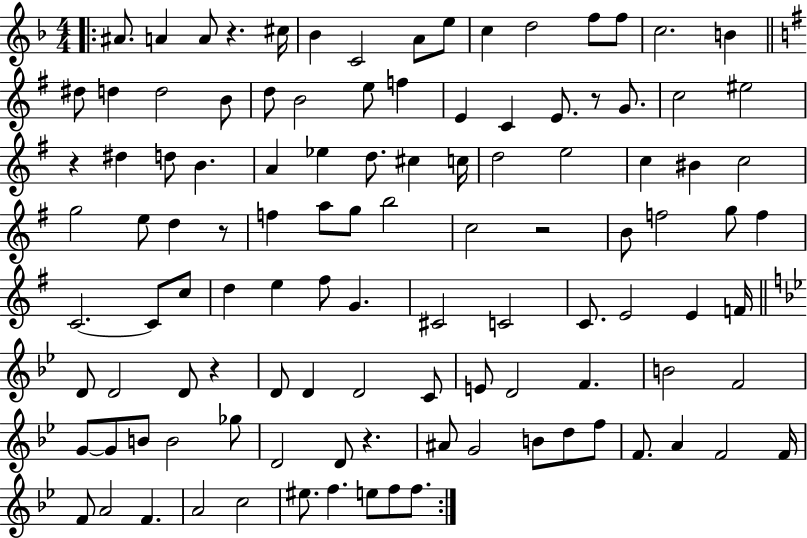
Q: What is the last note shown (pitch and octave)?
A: F5